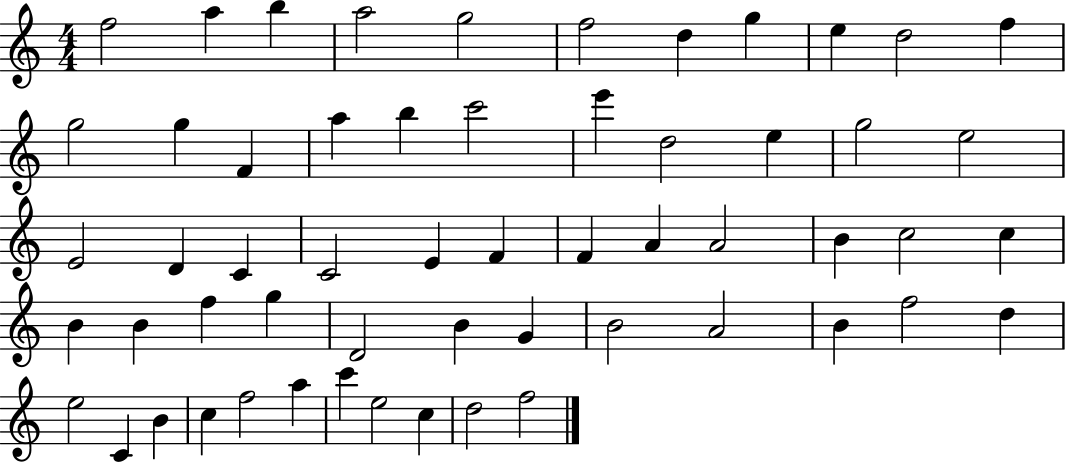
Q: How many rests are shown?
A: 0